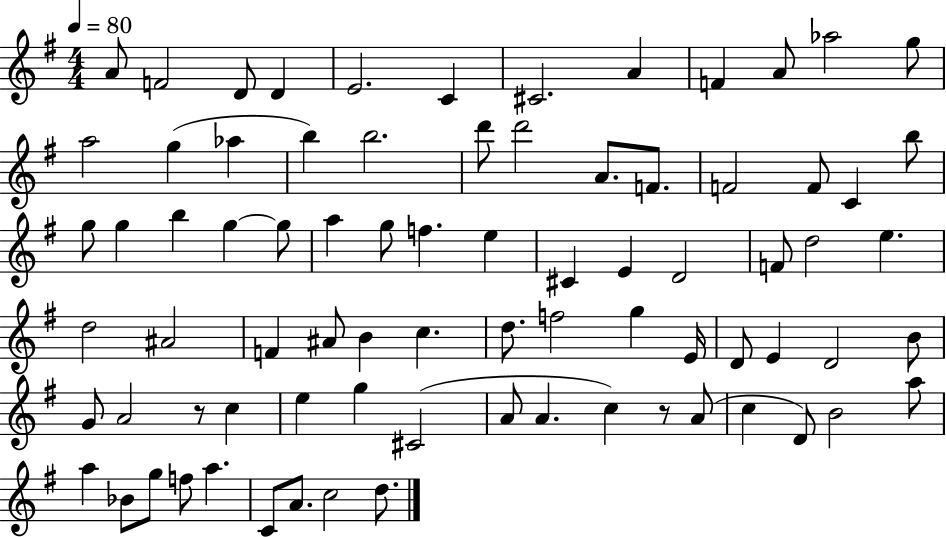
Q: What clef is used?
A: treble